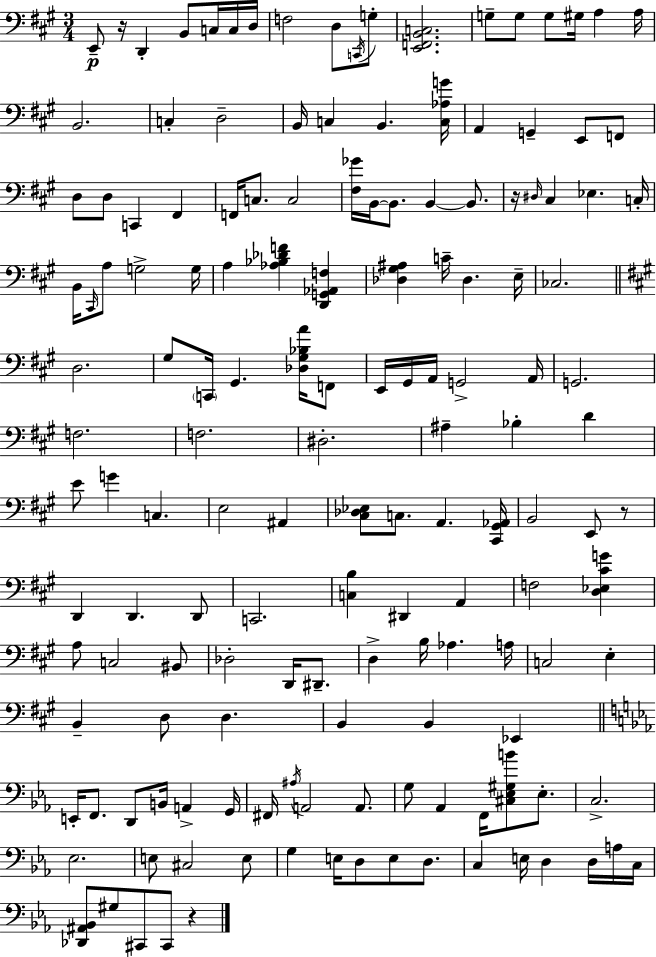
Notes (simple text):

E2/e R/s D2/q B2/e C3/s C3/s D3/s F3/h D3/e {C2/s} G3/e [E2,F2,B2,C3]/h. G3/e G3/e G3/e G#3/s A3/q A3/s B2/h. C3/q D3/h B2/s C3/q B2/q. [C3,Ab3,G4]/s A2/q G2/q E2/e F2/e D3/e D3/e C2/q F#2/q F2/s C3/e. C3/h [F#3,Gb4]/s B2/s B2/e. B2/q B2/e. R/s {D#3/s} C#3/q Eb3/q. C3/s B2/s {C#2/s} A3/e G3/h G3/s A3/q [Ab3,Bb3,Db4,F4]/q [D2,G2,Ab2,F3]/q [Db3,G#3,A#3]/q C4/s Db3/q. E3/s Cb3/h. D3/h. G#3/e C2/s G#2/q. [Db3,G#3,Bb3,A4]/s F2/e E2/s G#2/s A2/s G2/h A2/s G2/h. F3/h. F3/h. D#3/h. A#3/q Bb3/q D4/q E4/e G4/q C3/q. E3/h A#2/q [C#3,Db3,Eb3]/e C3/e. A2/q. [C#2,G#2,Ab2]/s B2/h E2/e R/e D2/q D2/q. D2/e C2/h. [C3,B3]/q D#2/q A2/q F3/h [D3,Eb3,C#4,G4]/q A3/e C3/h B#2/e Db3/h D2/s D#2/e. D3/q B3/s Ab3/q. A3/s C3/h E3/q B2/q D3/e D3/q. B2/q B2/q Eb2/q E2/s F2/e. D2/e B2/s A2/q G2/s F#2/s {A#3/s} A2/h A2/e. G3/e Ab2/q F2/s [C#3,Eb3,G#3,B4]/e Eb3/e. C3/h. Eb3/h. E3/e C#3/h E3/e G3/q E3/s D3/e E3/e D3/e. C3/q E3/s D3/q D3/s A3/s C3/s [Db2,A#2,Bb2]/e G#3/e C#2/e C#2/e R/q